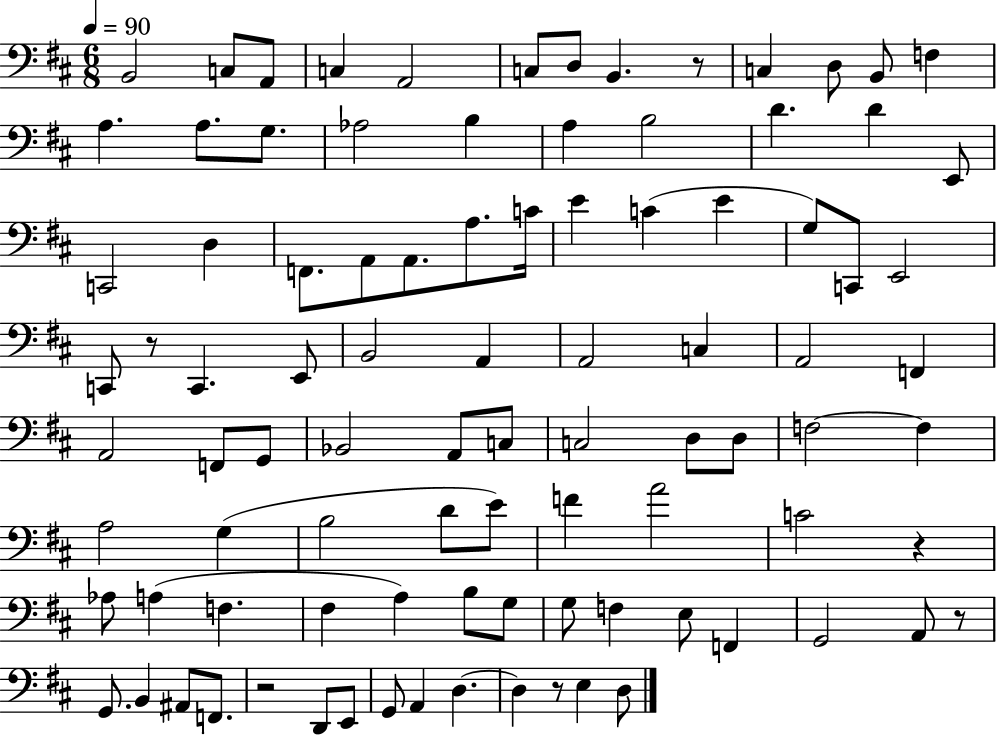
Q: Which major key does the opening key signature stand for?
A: D major